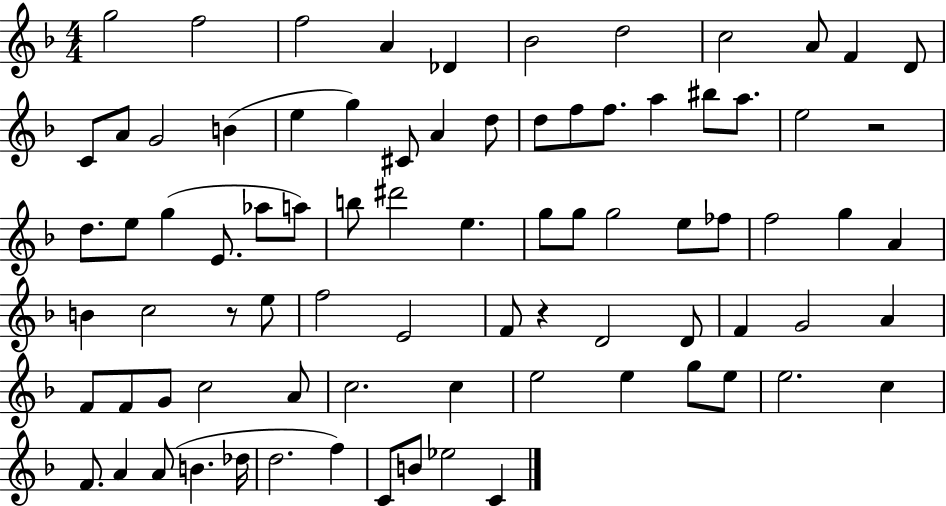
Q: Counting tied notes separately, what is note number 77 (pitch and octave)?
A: B4